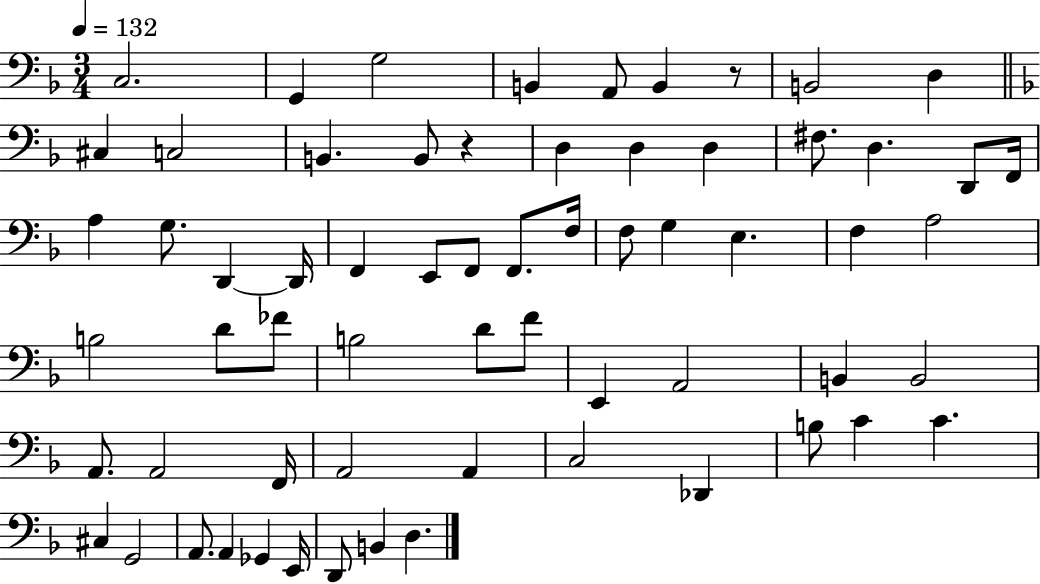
{
  \clef bass
  \numericTimeSignature
  \time 3/4
  \key f \major
  \tempo 4 = 132
  c2. | g,4 g2 | b,4 a,8 b,4 r8 | b,2 d4 | \break \bar "||" \break \key f \major cis4 c2 | b,4. b,8 r4 | d4 d4 d4 | fis8. d4. d,8 f,16 | \break a4 g8. d,4~ d,16 | f,4 e,8 f,8 f,8. f16 | f8 g4 e4. | f4 a2 | \break b2 d'8 fes'8 | b2 d'8 f'8 | e,4 a,2 | b,4 b,2 | \break a,8. a,2 f,16 | a,2 a,4 | c2 des,4 | b8 c'4 c'4. | \break cis4 g,2 | a,8. a,4 ges,4 e,16 | d,8 b,4 d4. | \bar "|."
}